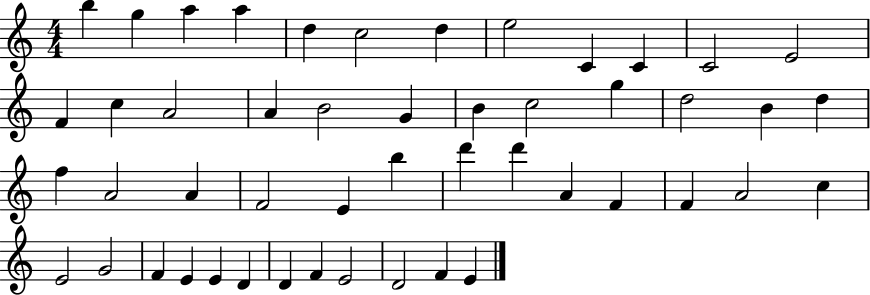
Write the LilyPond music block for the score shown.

{
  \clef treble
  \numericTimeSignature
  \time 4/4
  \key c \major
  b''4 g''4 a''4 a''4 | d''4 c''2 d''4 | e''2 c'4 c'4 | c'2 e'2 | \break f'4 c''4 a'2 | a'4 b'2 g'4 | b'4 c''2 g''4 | d''2 b'4 d''4 | \break f''4 a'2 a'4 | f'2 e'4 b''4 | d'''4 d'''4 a'4 f'4 | f'4 a'2 c''4 | \break e'2 g'2 | f'4 e'4 e'4 d'4 | d'4 f'4 e'2 | d'2 f'4 e'4 | \break \bar "|."
}